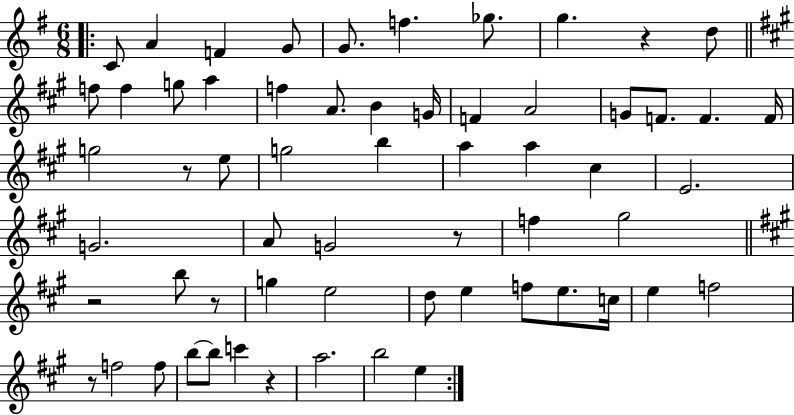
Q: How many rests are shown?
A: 7